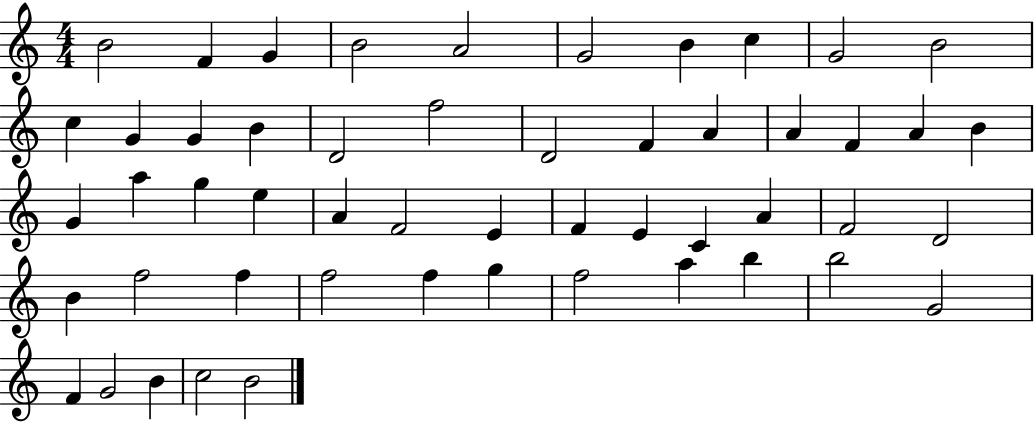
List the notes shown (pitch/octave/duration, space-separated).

B4/h F4/q G4/q B4/h A4/h G4/h B4/q C5/q G4/h B4/h C5/q G4/q G4/q B4/q D4/h F5/h D4/h F4/q A4/q A4/q F4/q A4/q B4/q G4/q A5/q G5/q E5/q A4/q F4/h E4/q F4/q E4/q C4/q A4/q F4/h D4/h B4/q F5/h F5/q F5/h F5/q G5/q F5/h A5/q B5/q B5/h G4/h F4/q G4/h B4/q C5/h B4/h